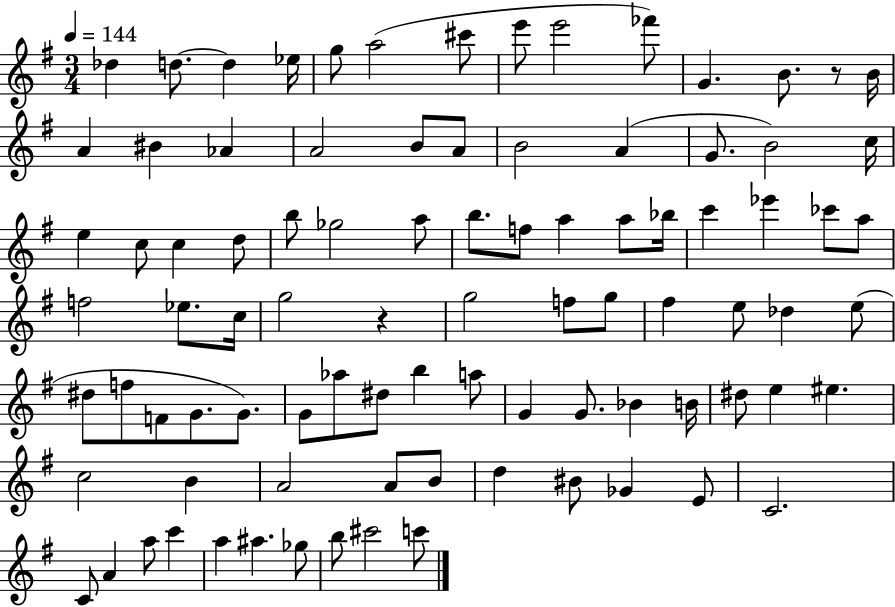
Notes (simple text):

Db5/q D5/e. D5/q Eb5/s G5/e A5/h C#6/e E6/e E6/h Fb6/e G4/q. B4/e. R/e B4/s A4/q B#4/q Ab4/q A4/h B4/e A4/e B4/h A4/q G4/e. B4/h C5/s E5/q C5/e C5/q D5/e B5/e Gb5/h A5/e B5/e. F5/e A5/q A5/e Bb5/s C6/q Eb6/q Cb6/e A5/e F5/h Eb5/e. C5/s G5/h R/q G5/h F5/e G5/e F#5/q E5/e Db5/q E5/e D#5/e F5/e F4/e G4/e. G4/e. G4/e Ab5/e D#5/e B5/q A5/e G4/q G4/e. Bb4/q B4/s D#5/e E5/q E#5/q. C5/h B4/q A4/h A4/e B4/e D5/q B#4/e Gb4/q E4/e C4/h. C4/e A4/q A5/e C6/q A5/q A#5/q. Gb5/e B5/e C#6/h C6/e